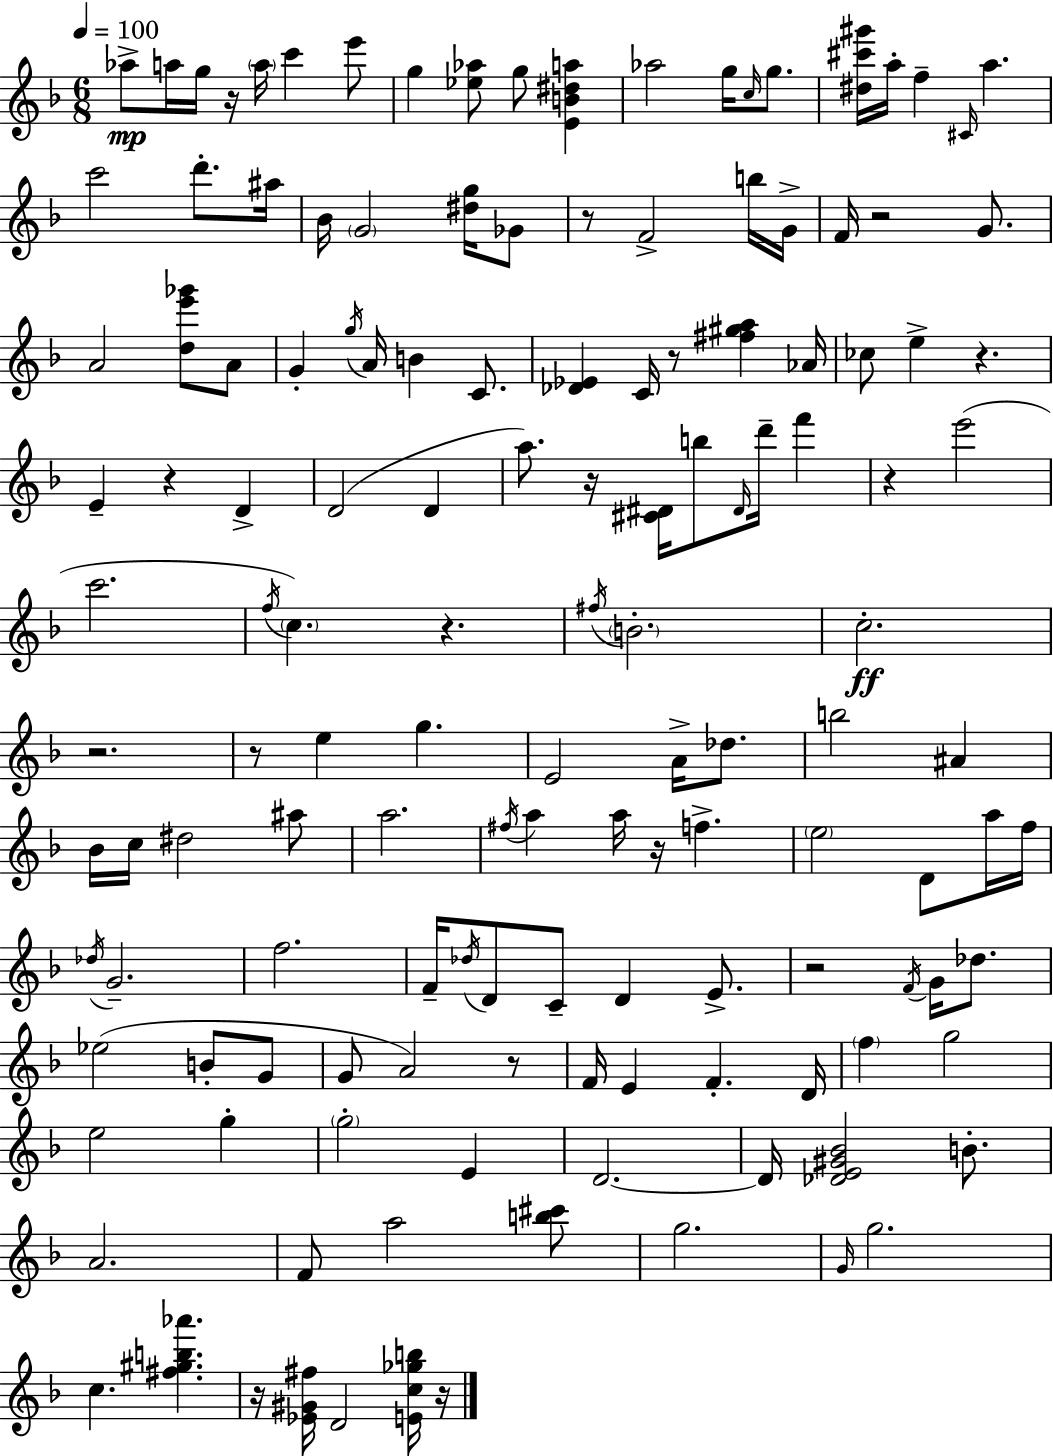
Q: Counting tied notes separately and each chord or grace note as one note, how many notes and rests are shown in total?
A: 141